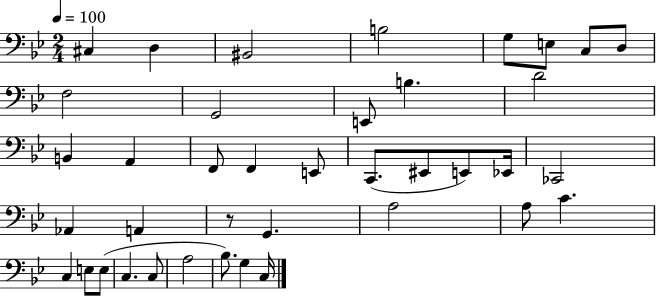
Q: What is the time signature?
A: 2/4